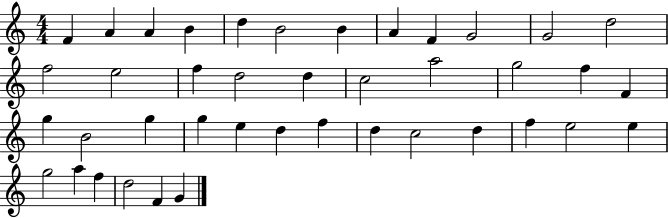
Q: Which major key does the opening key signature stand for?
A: C major